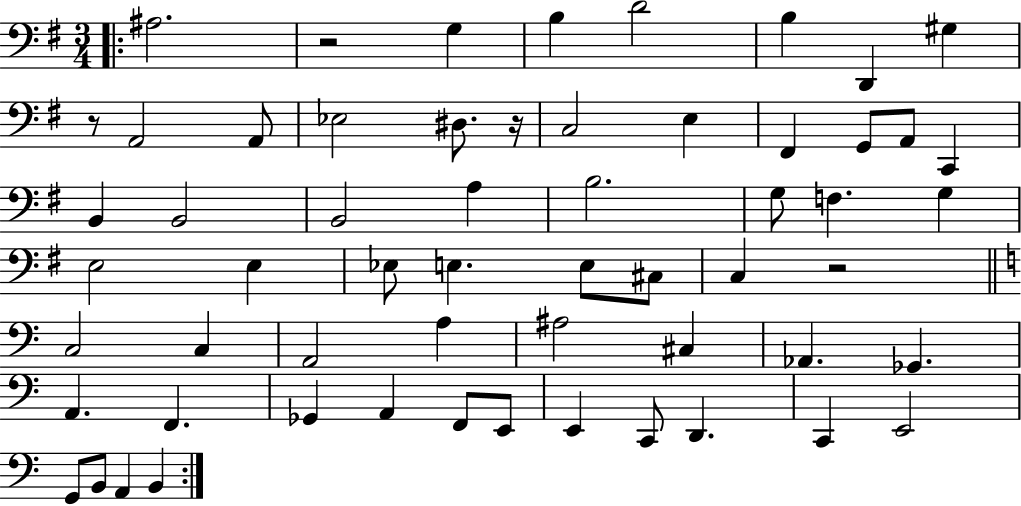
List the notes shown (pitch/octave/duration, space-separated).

A#3/h. R/h G3/q B3/q D4/h B3/q D2/q G#3/q R/e A2/h A2/e Eb3/h D#3/e. R/s C3/h E3/q F#2/q G2/e A2/e C2/q B2/q B2/h B2/h A3/q B3/h. G3/e F3/q. G3/q E3/h E3/q Eb3/e E3/q. E3/e C#3/e C3/q R/h C3/h C3/q A2/h A3/q A#3/h C#3/q Ab2/q. Gb2/q. A2/q. F2/q. Gb2/q A2/q F2/e E2/e E2/q C2/e D2/q. C2/q E2/h G2/e B2/e A2/q B2/q